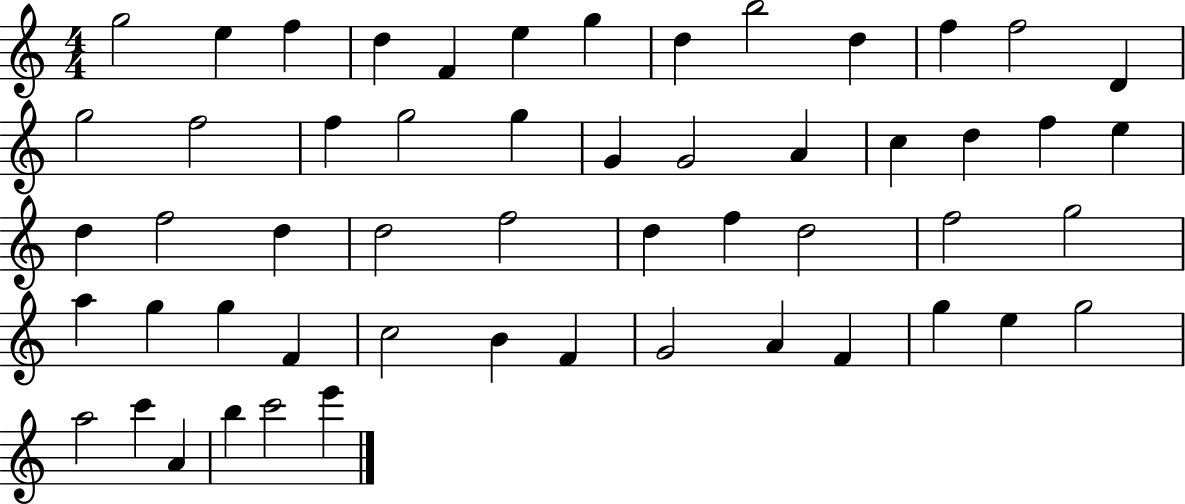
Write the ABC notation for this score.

X:1
T:
M:4/4
L:1/8
K:C
g4 e2 f2 | d2 F2 e2 g2 | d2 b4 d2 | f2 f4 D2 |
g4 f4 | f2 g4 g2 | G2 G4 A2 | c2 d2 f2 e2 |
d2 f4 d2 | d4 f4 | d2 f2 d4 | f4 g4 |
a2 g2 g2 F2 | c4 B2 F2 | G4 A2 F2 | g2 e2 g4 |
a4 c'2 A2 | b2 c'4 e'2 |]